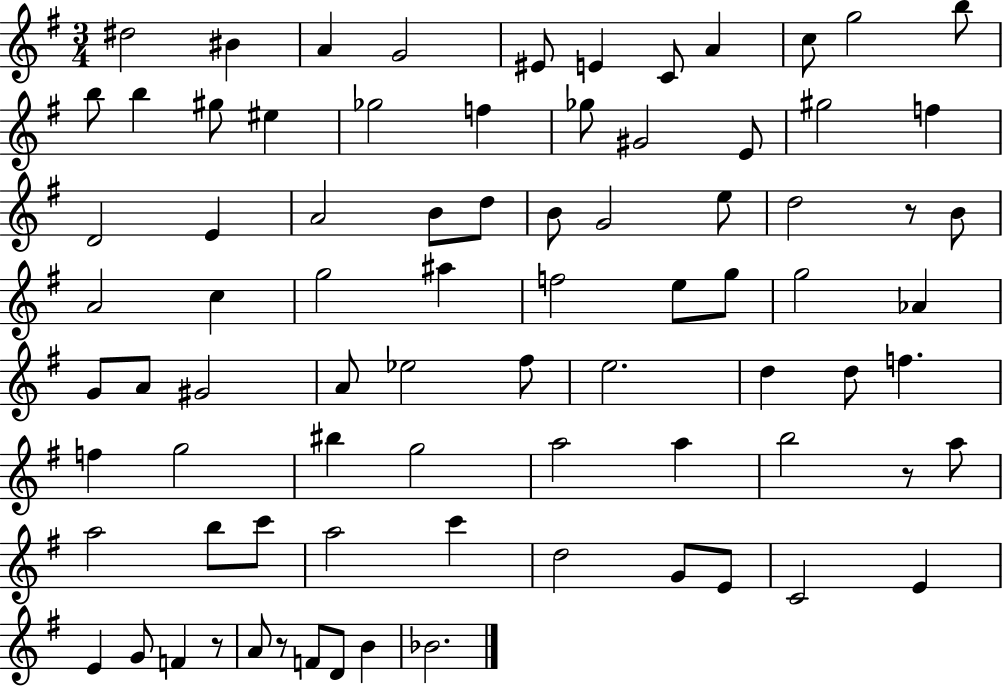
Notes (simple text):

D#5/h B#4/q A4/q G4/h E#4/e E4/q C4/e A4/q C5/e G5/h B5/e B5/e B5/q G#5/e E#5/q Gb5/h F5/q Gb5/e G#4/h E4/e G#5/h F5/q D4/h E4/q A4/h B4/e D5/e B4/e G4/h E5/e D5/h R/e B4/e A4/h C5/q G5/h A#5/q F5/h E5/e G5/e G5/h Ab4/q G4/e A4/e G#4/h A4/e Eb5/h F#5/e E5/h. D5/q D5/e F5/q. F5/q G5/h B#5/q G5/h A5/h A5/q B5/h R/e A5/e A5/h B5/e C6/e A5/h C6/q D5/h G4/e E4/e C4/h E4/q E4/q G4/e F4/q R/e A4/e R/e F4/e D4/e B4/q Bb4/h.